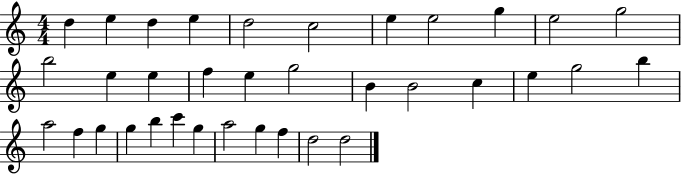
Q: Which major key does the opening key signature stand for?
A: C major